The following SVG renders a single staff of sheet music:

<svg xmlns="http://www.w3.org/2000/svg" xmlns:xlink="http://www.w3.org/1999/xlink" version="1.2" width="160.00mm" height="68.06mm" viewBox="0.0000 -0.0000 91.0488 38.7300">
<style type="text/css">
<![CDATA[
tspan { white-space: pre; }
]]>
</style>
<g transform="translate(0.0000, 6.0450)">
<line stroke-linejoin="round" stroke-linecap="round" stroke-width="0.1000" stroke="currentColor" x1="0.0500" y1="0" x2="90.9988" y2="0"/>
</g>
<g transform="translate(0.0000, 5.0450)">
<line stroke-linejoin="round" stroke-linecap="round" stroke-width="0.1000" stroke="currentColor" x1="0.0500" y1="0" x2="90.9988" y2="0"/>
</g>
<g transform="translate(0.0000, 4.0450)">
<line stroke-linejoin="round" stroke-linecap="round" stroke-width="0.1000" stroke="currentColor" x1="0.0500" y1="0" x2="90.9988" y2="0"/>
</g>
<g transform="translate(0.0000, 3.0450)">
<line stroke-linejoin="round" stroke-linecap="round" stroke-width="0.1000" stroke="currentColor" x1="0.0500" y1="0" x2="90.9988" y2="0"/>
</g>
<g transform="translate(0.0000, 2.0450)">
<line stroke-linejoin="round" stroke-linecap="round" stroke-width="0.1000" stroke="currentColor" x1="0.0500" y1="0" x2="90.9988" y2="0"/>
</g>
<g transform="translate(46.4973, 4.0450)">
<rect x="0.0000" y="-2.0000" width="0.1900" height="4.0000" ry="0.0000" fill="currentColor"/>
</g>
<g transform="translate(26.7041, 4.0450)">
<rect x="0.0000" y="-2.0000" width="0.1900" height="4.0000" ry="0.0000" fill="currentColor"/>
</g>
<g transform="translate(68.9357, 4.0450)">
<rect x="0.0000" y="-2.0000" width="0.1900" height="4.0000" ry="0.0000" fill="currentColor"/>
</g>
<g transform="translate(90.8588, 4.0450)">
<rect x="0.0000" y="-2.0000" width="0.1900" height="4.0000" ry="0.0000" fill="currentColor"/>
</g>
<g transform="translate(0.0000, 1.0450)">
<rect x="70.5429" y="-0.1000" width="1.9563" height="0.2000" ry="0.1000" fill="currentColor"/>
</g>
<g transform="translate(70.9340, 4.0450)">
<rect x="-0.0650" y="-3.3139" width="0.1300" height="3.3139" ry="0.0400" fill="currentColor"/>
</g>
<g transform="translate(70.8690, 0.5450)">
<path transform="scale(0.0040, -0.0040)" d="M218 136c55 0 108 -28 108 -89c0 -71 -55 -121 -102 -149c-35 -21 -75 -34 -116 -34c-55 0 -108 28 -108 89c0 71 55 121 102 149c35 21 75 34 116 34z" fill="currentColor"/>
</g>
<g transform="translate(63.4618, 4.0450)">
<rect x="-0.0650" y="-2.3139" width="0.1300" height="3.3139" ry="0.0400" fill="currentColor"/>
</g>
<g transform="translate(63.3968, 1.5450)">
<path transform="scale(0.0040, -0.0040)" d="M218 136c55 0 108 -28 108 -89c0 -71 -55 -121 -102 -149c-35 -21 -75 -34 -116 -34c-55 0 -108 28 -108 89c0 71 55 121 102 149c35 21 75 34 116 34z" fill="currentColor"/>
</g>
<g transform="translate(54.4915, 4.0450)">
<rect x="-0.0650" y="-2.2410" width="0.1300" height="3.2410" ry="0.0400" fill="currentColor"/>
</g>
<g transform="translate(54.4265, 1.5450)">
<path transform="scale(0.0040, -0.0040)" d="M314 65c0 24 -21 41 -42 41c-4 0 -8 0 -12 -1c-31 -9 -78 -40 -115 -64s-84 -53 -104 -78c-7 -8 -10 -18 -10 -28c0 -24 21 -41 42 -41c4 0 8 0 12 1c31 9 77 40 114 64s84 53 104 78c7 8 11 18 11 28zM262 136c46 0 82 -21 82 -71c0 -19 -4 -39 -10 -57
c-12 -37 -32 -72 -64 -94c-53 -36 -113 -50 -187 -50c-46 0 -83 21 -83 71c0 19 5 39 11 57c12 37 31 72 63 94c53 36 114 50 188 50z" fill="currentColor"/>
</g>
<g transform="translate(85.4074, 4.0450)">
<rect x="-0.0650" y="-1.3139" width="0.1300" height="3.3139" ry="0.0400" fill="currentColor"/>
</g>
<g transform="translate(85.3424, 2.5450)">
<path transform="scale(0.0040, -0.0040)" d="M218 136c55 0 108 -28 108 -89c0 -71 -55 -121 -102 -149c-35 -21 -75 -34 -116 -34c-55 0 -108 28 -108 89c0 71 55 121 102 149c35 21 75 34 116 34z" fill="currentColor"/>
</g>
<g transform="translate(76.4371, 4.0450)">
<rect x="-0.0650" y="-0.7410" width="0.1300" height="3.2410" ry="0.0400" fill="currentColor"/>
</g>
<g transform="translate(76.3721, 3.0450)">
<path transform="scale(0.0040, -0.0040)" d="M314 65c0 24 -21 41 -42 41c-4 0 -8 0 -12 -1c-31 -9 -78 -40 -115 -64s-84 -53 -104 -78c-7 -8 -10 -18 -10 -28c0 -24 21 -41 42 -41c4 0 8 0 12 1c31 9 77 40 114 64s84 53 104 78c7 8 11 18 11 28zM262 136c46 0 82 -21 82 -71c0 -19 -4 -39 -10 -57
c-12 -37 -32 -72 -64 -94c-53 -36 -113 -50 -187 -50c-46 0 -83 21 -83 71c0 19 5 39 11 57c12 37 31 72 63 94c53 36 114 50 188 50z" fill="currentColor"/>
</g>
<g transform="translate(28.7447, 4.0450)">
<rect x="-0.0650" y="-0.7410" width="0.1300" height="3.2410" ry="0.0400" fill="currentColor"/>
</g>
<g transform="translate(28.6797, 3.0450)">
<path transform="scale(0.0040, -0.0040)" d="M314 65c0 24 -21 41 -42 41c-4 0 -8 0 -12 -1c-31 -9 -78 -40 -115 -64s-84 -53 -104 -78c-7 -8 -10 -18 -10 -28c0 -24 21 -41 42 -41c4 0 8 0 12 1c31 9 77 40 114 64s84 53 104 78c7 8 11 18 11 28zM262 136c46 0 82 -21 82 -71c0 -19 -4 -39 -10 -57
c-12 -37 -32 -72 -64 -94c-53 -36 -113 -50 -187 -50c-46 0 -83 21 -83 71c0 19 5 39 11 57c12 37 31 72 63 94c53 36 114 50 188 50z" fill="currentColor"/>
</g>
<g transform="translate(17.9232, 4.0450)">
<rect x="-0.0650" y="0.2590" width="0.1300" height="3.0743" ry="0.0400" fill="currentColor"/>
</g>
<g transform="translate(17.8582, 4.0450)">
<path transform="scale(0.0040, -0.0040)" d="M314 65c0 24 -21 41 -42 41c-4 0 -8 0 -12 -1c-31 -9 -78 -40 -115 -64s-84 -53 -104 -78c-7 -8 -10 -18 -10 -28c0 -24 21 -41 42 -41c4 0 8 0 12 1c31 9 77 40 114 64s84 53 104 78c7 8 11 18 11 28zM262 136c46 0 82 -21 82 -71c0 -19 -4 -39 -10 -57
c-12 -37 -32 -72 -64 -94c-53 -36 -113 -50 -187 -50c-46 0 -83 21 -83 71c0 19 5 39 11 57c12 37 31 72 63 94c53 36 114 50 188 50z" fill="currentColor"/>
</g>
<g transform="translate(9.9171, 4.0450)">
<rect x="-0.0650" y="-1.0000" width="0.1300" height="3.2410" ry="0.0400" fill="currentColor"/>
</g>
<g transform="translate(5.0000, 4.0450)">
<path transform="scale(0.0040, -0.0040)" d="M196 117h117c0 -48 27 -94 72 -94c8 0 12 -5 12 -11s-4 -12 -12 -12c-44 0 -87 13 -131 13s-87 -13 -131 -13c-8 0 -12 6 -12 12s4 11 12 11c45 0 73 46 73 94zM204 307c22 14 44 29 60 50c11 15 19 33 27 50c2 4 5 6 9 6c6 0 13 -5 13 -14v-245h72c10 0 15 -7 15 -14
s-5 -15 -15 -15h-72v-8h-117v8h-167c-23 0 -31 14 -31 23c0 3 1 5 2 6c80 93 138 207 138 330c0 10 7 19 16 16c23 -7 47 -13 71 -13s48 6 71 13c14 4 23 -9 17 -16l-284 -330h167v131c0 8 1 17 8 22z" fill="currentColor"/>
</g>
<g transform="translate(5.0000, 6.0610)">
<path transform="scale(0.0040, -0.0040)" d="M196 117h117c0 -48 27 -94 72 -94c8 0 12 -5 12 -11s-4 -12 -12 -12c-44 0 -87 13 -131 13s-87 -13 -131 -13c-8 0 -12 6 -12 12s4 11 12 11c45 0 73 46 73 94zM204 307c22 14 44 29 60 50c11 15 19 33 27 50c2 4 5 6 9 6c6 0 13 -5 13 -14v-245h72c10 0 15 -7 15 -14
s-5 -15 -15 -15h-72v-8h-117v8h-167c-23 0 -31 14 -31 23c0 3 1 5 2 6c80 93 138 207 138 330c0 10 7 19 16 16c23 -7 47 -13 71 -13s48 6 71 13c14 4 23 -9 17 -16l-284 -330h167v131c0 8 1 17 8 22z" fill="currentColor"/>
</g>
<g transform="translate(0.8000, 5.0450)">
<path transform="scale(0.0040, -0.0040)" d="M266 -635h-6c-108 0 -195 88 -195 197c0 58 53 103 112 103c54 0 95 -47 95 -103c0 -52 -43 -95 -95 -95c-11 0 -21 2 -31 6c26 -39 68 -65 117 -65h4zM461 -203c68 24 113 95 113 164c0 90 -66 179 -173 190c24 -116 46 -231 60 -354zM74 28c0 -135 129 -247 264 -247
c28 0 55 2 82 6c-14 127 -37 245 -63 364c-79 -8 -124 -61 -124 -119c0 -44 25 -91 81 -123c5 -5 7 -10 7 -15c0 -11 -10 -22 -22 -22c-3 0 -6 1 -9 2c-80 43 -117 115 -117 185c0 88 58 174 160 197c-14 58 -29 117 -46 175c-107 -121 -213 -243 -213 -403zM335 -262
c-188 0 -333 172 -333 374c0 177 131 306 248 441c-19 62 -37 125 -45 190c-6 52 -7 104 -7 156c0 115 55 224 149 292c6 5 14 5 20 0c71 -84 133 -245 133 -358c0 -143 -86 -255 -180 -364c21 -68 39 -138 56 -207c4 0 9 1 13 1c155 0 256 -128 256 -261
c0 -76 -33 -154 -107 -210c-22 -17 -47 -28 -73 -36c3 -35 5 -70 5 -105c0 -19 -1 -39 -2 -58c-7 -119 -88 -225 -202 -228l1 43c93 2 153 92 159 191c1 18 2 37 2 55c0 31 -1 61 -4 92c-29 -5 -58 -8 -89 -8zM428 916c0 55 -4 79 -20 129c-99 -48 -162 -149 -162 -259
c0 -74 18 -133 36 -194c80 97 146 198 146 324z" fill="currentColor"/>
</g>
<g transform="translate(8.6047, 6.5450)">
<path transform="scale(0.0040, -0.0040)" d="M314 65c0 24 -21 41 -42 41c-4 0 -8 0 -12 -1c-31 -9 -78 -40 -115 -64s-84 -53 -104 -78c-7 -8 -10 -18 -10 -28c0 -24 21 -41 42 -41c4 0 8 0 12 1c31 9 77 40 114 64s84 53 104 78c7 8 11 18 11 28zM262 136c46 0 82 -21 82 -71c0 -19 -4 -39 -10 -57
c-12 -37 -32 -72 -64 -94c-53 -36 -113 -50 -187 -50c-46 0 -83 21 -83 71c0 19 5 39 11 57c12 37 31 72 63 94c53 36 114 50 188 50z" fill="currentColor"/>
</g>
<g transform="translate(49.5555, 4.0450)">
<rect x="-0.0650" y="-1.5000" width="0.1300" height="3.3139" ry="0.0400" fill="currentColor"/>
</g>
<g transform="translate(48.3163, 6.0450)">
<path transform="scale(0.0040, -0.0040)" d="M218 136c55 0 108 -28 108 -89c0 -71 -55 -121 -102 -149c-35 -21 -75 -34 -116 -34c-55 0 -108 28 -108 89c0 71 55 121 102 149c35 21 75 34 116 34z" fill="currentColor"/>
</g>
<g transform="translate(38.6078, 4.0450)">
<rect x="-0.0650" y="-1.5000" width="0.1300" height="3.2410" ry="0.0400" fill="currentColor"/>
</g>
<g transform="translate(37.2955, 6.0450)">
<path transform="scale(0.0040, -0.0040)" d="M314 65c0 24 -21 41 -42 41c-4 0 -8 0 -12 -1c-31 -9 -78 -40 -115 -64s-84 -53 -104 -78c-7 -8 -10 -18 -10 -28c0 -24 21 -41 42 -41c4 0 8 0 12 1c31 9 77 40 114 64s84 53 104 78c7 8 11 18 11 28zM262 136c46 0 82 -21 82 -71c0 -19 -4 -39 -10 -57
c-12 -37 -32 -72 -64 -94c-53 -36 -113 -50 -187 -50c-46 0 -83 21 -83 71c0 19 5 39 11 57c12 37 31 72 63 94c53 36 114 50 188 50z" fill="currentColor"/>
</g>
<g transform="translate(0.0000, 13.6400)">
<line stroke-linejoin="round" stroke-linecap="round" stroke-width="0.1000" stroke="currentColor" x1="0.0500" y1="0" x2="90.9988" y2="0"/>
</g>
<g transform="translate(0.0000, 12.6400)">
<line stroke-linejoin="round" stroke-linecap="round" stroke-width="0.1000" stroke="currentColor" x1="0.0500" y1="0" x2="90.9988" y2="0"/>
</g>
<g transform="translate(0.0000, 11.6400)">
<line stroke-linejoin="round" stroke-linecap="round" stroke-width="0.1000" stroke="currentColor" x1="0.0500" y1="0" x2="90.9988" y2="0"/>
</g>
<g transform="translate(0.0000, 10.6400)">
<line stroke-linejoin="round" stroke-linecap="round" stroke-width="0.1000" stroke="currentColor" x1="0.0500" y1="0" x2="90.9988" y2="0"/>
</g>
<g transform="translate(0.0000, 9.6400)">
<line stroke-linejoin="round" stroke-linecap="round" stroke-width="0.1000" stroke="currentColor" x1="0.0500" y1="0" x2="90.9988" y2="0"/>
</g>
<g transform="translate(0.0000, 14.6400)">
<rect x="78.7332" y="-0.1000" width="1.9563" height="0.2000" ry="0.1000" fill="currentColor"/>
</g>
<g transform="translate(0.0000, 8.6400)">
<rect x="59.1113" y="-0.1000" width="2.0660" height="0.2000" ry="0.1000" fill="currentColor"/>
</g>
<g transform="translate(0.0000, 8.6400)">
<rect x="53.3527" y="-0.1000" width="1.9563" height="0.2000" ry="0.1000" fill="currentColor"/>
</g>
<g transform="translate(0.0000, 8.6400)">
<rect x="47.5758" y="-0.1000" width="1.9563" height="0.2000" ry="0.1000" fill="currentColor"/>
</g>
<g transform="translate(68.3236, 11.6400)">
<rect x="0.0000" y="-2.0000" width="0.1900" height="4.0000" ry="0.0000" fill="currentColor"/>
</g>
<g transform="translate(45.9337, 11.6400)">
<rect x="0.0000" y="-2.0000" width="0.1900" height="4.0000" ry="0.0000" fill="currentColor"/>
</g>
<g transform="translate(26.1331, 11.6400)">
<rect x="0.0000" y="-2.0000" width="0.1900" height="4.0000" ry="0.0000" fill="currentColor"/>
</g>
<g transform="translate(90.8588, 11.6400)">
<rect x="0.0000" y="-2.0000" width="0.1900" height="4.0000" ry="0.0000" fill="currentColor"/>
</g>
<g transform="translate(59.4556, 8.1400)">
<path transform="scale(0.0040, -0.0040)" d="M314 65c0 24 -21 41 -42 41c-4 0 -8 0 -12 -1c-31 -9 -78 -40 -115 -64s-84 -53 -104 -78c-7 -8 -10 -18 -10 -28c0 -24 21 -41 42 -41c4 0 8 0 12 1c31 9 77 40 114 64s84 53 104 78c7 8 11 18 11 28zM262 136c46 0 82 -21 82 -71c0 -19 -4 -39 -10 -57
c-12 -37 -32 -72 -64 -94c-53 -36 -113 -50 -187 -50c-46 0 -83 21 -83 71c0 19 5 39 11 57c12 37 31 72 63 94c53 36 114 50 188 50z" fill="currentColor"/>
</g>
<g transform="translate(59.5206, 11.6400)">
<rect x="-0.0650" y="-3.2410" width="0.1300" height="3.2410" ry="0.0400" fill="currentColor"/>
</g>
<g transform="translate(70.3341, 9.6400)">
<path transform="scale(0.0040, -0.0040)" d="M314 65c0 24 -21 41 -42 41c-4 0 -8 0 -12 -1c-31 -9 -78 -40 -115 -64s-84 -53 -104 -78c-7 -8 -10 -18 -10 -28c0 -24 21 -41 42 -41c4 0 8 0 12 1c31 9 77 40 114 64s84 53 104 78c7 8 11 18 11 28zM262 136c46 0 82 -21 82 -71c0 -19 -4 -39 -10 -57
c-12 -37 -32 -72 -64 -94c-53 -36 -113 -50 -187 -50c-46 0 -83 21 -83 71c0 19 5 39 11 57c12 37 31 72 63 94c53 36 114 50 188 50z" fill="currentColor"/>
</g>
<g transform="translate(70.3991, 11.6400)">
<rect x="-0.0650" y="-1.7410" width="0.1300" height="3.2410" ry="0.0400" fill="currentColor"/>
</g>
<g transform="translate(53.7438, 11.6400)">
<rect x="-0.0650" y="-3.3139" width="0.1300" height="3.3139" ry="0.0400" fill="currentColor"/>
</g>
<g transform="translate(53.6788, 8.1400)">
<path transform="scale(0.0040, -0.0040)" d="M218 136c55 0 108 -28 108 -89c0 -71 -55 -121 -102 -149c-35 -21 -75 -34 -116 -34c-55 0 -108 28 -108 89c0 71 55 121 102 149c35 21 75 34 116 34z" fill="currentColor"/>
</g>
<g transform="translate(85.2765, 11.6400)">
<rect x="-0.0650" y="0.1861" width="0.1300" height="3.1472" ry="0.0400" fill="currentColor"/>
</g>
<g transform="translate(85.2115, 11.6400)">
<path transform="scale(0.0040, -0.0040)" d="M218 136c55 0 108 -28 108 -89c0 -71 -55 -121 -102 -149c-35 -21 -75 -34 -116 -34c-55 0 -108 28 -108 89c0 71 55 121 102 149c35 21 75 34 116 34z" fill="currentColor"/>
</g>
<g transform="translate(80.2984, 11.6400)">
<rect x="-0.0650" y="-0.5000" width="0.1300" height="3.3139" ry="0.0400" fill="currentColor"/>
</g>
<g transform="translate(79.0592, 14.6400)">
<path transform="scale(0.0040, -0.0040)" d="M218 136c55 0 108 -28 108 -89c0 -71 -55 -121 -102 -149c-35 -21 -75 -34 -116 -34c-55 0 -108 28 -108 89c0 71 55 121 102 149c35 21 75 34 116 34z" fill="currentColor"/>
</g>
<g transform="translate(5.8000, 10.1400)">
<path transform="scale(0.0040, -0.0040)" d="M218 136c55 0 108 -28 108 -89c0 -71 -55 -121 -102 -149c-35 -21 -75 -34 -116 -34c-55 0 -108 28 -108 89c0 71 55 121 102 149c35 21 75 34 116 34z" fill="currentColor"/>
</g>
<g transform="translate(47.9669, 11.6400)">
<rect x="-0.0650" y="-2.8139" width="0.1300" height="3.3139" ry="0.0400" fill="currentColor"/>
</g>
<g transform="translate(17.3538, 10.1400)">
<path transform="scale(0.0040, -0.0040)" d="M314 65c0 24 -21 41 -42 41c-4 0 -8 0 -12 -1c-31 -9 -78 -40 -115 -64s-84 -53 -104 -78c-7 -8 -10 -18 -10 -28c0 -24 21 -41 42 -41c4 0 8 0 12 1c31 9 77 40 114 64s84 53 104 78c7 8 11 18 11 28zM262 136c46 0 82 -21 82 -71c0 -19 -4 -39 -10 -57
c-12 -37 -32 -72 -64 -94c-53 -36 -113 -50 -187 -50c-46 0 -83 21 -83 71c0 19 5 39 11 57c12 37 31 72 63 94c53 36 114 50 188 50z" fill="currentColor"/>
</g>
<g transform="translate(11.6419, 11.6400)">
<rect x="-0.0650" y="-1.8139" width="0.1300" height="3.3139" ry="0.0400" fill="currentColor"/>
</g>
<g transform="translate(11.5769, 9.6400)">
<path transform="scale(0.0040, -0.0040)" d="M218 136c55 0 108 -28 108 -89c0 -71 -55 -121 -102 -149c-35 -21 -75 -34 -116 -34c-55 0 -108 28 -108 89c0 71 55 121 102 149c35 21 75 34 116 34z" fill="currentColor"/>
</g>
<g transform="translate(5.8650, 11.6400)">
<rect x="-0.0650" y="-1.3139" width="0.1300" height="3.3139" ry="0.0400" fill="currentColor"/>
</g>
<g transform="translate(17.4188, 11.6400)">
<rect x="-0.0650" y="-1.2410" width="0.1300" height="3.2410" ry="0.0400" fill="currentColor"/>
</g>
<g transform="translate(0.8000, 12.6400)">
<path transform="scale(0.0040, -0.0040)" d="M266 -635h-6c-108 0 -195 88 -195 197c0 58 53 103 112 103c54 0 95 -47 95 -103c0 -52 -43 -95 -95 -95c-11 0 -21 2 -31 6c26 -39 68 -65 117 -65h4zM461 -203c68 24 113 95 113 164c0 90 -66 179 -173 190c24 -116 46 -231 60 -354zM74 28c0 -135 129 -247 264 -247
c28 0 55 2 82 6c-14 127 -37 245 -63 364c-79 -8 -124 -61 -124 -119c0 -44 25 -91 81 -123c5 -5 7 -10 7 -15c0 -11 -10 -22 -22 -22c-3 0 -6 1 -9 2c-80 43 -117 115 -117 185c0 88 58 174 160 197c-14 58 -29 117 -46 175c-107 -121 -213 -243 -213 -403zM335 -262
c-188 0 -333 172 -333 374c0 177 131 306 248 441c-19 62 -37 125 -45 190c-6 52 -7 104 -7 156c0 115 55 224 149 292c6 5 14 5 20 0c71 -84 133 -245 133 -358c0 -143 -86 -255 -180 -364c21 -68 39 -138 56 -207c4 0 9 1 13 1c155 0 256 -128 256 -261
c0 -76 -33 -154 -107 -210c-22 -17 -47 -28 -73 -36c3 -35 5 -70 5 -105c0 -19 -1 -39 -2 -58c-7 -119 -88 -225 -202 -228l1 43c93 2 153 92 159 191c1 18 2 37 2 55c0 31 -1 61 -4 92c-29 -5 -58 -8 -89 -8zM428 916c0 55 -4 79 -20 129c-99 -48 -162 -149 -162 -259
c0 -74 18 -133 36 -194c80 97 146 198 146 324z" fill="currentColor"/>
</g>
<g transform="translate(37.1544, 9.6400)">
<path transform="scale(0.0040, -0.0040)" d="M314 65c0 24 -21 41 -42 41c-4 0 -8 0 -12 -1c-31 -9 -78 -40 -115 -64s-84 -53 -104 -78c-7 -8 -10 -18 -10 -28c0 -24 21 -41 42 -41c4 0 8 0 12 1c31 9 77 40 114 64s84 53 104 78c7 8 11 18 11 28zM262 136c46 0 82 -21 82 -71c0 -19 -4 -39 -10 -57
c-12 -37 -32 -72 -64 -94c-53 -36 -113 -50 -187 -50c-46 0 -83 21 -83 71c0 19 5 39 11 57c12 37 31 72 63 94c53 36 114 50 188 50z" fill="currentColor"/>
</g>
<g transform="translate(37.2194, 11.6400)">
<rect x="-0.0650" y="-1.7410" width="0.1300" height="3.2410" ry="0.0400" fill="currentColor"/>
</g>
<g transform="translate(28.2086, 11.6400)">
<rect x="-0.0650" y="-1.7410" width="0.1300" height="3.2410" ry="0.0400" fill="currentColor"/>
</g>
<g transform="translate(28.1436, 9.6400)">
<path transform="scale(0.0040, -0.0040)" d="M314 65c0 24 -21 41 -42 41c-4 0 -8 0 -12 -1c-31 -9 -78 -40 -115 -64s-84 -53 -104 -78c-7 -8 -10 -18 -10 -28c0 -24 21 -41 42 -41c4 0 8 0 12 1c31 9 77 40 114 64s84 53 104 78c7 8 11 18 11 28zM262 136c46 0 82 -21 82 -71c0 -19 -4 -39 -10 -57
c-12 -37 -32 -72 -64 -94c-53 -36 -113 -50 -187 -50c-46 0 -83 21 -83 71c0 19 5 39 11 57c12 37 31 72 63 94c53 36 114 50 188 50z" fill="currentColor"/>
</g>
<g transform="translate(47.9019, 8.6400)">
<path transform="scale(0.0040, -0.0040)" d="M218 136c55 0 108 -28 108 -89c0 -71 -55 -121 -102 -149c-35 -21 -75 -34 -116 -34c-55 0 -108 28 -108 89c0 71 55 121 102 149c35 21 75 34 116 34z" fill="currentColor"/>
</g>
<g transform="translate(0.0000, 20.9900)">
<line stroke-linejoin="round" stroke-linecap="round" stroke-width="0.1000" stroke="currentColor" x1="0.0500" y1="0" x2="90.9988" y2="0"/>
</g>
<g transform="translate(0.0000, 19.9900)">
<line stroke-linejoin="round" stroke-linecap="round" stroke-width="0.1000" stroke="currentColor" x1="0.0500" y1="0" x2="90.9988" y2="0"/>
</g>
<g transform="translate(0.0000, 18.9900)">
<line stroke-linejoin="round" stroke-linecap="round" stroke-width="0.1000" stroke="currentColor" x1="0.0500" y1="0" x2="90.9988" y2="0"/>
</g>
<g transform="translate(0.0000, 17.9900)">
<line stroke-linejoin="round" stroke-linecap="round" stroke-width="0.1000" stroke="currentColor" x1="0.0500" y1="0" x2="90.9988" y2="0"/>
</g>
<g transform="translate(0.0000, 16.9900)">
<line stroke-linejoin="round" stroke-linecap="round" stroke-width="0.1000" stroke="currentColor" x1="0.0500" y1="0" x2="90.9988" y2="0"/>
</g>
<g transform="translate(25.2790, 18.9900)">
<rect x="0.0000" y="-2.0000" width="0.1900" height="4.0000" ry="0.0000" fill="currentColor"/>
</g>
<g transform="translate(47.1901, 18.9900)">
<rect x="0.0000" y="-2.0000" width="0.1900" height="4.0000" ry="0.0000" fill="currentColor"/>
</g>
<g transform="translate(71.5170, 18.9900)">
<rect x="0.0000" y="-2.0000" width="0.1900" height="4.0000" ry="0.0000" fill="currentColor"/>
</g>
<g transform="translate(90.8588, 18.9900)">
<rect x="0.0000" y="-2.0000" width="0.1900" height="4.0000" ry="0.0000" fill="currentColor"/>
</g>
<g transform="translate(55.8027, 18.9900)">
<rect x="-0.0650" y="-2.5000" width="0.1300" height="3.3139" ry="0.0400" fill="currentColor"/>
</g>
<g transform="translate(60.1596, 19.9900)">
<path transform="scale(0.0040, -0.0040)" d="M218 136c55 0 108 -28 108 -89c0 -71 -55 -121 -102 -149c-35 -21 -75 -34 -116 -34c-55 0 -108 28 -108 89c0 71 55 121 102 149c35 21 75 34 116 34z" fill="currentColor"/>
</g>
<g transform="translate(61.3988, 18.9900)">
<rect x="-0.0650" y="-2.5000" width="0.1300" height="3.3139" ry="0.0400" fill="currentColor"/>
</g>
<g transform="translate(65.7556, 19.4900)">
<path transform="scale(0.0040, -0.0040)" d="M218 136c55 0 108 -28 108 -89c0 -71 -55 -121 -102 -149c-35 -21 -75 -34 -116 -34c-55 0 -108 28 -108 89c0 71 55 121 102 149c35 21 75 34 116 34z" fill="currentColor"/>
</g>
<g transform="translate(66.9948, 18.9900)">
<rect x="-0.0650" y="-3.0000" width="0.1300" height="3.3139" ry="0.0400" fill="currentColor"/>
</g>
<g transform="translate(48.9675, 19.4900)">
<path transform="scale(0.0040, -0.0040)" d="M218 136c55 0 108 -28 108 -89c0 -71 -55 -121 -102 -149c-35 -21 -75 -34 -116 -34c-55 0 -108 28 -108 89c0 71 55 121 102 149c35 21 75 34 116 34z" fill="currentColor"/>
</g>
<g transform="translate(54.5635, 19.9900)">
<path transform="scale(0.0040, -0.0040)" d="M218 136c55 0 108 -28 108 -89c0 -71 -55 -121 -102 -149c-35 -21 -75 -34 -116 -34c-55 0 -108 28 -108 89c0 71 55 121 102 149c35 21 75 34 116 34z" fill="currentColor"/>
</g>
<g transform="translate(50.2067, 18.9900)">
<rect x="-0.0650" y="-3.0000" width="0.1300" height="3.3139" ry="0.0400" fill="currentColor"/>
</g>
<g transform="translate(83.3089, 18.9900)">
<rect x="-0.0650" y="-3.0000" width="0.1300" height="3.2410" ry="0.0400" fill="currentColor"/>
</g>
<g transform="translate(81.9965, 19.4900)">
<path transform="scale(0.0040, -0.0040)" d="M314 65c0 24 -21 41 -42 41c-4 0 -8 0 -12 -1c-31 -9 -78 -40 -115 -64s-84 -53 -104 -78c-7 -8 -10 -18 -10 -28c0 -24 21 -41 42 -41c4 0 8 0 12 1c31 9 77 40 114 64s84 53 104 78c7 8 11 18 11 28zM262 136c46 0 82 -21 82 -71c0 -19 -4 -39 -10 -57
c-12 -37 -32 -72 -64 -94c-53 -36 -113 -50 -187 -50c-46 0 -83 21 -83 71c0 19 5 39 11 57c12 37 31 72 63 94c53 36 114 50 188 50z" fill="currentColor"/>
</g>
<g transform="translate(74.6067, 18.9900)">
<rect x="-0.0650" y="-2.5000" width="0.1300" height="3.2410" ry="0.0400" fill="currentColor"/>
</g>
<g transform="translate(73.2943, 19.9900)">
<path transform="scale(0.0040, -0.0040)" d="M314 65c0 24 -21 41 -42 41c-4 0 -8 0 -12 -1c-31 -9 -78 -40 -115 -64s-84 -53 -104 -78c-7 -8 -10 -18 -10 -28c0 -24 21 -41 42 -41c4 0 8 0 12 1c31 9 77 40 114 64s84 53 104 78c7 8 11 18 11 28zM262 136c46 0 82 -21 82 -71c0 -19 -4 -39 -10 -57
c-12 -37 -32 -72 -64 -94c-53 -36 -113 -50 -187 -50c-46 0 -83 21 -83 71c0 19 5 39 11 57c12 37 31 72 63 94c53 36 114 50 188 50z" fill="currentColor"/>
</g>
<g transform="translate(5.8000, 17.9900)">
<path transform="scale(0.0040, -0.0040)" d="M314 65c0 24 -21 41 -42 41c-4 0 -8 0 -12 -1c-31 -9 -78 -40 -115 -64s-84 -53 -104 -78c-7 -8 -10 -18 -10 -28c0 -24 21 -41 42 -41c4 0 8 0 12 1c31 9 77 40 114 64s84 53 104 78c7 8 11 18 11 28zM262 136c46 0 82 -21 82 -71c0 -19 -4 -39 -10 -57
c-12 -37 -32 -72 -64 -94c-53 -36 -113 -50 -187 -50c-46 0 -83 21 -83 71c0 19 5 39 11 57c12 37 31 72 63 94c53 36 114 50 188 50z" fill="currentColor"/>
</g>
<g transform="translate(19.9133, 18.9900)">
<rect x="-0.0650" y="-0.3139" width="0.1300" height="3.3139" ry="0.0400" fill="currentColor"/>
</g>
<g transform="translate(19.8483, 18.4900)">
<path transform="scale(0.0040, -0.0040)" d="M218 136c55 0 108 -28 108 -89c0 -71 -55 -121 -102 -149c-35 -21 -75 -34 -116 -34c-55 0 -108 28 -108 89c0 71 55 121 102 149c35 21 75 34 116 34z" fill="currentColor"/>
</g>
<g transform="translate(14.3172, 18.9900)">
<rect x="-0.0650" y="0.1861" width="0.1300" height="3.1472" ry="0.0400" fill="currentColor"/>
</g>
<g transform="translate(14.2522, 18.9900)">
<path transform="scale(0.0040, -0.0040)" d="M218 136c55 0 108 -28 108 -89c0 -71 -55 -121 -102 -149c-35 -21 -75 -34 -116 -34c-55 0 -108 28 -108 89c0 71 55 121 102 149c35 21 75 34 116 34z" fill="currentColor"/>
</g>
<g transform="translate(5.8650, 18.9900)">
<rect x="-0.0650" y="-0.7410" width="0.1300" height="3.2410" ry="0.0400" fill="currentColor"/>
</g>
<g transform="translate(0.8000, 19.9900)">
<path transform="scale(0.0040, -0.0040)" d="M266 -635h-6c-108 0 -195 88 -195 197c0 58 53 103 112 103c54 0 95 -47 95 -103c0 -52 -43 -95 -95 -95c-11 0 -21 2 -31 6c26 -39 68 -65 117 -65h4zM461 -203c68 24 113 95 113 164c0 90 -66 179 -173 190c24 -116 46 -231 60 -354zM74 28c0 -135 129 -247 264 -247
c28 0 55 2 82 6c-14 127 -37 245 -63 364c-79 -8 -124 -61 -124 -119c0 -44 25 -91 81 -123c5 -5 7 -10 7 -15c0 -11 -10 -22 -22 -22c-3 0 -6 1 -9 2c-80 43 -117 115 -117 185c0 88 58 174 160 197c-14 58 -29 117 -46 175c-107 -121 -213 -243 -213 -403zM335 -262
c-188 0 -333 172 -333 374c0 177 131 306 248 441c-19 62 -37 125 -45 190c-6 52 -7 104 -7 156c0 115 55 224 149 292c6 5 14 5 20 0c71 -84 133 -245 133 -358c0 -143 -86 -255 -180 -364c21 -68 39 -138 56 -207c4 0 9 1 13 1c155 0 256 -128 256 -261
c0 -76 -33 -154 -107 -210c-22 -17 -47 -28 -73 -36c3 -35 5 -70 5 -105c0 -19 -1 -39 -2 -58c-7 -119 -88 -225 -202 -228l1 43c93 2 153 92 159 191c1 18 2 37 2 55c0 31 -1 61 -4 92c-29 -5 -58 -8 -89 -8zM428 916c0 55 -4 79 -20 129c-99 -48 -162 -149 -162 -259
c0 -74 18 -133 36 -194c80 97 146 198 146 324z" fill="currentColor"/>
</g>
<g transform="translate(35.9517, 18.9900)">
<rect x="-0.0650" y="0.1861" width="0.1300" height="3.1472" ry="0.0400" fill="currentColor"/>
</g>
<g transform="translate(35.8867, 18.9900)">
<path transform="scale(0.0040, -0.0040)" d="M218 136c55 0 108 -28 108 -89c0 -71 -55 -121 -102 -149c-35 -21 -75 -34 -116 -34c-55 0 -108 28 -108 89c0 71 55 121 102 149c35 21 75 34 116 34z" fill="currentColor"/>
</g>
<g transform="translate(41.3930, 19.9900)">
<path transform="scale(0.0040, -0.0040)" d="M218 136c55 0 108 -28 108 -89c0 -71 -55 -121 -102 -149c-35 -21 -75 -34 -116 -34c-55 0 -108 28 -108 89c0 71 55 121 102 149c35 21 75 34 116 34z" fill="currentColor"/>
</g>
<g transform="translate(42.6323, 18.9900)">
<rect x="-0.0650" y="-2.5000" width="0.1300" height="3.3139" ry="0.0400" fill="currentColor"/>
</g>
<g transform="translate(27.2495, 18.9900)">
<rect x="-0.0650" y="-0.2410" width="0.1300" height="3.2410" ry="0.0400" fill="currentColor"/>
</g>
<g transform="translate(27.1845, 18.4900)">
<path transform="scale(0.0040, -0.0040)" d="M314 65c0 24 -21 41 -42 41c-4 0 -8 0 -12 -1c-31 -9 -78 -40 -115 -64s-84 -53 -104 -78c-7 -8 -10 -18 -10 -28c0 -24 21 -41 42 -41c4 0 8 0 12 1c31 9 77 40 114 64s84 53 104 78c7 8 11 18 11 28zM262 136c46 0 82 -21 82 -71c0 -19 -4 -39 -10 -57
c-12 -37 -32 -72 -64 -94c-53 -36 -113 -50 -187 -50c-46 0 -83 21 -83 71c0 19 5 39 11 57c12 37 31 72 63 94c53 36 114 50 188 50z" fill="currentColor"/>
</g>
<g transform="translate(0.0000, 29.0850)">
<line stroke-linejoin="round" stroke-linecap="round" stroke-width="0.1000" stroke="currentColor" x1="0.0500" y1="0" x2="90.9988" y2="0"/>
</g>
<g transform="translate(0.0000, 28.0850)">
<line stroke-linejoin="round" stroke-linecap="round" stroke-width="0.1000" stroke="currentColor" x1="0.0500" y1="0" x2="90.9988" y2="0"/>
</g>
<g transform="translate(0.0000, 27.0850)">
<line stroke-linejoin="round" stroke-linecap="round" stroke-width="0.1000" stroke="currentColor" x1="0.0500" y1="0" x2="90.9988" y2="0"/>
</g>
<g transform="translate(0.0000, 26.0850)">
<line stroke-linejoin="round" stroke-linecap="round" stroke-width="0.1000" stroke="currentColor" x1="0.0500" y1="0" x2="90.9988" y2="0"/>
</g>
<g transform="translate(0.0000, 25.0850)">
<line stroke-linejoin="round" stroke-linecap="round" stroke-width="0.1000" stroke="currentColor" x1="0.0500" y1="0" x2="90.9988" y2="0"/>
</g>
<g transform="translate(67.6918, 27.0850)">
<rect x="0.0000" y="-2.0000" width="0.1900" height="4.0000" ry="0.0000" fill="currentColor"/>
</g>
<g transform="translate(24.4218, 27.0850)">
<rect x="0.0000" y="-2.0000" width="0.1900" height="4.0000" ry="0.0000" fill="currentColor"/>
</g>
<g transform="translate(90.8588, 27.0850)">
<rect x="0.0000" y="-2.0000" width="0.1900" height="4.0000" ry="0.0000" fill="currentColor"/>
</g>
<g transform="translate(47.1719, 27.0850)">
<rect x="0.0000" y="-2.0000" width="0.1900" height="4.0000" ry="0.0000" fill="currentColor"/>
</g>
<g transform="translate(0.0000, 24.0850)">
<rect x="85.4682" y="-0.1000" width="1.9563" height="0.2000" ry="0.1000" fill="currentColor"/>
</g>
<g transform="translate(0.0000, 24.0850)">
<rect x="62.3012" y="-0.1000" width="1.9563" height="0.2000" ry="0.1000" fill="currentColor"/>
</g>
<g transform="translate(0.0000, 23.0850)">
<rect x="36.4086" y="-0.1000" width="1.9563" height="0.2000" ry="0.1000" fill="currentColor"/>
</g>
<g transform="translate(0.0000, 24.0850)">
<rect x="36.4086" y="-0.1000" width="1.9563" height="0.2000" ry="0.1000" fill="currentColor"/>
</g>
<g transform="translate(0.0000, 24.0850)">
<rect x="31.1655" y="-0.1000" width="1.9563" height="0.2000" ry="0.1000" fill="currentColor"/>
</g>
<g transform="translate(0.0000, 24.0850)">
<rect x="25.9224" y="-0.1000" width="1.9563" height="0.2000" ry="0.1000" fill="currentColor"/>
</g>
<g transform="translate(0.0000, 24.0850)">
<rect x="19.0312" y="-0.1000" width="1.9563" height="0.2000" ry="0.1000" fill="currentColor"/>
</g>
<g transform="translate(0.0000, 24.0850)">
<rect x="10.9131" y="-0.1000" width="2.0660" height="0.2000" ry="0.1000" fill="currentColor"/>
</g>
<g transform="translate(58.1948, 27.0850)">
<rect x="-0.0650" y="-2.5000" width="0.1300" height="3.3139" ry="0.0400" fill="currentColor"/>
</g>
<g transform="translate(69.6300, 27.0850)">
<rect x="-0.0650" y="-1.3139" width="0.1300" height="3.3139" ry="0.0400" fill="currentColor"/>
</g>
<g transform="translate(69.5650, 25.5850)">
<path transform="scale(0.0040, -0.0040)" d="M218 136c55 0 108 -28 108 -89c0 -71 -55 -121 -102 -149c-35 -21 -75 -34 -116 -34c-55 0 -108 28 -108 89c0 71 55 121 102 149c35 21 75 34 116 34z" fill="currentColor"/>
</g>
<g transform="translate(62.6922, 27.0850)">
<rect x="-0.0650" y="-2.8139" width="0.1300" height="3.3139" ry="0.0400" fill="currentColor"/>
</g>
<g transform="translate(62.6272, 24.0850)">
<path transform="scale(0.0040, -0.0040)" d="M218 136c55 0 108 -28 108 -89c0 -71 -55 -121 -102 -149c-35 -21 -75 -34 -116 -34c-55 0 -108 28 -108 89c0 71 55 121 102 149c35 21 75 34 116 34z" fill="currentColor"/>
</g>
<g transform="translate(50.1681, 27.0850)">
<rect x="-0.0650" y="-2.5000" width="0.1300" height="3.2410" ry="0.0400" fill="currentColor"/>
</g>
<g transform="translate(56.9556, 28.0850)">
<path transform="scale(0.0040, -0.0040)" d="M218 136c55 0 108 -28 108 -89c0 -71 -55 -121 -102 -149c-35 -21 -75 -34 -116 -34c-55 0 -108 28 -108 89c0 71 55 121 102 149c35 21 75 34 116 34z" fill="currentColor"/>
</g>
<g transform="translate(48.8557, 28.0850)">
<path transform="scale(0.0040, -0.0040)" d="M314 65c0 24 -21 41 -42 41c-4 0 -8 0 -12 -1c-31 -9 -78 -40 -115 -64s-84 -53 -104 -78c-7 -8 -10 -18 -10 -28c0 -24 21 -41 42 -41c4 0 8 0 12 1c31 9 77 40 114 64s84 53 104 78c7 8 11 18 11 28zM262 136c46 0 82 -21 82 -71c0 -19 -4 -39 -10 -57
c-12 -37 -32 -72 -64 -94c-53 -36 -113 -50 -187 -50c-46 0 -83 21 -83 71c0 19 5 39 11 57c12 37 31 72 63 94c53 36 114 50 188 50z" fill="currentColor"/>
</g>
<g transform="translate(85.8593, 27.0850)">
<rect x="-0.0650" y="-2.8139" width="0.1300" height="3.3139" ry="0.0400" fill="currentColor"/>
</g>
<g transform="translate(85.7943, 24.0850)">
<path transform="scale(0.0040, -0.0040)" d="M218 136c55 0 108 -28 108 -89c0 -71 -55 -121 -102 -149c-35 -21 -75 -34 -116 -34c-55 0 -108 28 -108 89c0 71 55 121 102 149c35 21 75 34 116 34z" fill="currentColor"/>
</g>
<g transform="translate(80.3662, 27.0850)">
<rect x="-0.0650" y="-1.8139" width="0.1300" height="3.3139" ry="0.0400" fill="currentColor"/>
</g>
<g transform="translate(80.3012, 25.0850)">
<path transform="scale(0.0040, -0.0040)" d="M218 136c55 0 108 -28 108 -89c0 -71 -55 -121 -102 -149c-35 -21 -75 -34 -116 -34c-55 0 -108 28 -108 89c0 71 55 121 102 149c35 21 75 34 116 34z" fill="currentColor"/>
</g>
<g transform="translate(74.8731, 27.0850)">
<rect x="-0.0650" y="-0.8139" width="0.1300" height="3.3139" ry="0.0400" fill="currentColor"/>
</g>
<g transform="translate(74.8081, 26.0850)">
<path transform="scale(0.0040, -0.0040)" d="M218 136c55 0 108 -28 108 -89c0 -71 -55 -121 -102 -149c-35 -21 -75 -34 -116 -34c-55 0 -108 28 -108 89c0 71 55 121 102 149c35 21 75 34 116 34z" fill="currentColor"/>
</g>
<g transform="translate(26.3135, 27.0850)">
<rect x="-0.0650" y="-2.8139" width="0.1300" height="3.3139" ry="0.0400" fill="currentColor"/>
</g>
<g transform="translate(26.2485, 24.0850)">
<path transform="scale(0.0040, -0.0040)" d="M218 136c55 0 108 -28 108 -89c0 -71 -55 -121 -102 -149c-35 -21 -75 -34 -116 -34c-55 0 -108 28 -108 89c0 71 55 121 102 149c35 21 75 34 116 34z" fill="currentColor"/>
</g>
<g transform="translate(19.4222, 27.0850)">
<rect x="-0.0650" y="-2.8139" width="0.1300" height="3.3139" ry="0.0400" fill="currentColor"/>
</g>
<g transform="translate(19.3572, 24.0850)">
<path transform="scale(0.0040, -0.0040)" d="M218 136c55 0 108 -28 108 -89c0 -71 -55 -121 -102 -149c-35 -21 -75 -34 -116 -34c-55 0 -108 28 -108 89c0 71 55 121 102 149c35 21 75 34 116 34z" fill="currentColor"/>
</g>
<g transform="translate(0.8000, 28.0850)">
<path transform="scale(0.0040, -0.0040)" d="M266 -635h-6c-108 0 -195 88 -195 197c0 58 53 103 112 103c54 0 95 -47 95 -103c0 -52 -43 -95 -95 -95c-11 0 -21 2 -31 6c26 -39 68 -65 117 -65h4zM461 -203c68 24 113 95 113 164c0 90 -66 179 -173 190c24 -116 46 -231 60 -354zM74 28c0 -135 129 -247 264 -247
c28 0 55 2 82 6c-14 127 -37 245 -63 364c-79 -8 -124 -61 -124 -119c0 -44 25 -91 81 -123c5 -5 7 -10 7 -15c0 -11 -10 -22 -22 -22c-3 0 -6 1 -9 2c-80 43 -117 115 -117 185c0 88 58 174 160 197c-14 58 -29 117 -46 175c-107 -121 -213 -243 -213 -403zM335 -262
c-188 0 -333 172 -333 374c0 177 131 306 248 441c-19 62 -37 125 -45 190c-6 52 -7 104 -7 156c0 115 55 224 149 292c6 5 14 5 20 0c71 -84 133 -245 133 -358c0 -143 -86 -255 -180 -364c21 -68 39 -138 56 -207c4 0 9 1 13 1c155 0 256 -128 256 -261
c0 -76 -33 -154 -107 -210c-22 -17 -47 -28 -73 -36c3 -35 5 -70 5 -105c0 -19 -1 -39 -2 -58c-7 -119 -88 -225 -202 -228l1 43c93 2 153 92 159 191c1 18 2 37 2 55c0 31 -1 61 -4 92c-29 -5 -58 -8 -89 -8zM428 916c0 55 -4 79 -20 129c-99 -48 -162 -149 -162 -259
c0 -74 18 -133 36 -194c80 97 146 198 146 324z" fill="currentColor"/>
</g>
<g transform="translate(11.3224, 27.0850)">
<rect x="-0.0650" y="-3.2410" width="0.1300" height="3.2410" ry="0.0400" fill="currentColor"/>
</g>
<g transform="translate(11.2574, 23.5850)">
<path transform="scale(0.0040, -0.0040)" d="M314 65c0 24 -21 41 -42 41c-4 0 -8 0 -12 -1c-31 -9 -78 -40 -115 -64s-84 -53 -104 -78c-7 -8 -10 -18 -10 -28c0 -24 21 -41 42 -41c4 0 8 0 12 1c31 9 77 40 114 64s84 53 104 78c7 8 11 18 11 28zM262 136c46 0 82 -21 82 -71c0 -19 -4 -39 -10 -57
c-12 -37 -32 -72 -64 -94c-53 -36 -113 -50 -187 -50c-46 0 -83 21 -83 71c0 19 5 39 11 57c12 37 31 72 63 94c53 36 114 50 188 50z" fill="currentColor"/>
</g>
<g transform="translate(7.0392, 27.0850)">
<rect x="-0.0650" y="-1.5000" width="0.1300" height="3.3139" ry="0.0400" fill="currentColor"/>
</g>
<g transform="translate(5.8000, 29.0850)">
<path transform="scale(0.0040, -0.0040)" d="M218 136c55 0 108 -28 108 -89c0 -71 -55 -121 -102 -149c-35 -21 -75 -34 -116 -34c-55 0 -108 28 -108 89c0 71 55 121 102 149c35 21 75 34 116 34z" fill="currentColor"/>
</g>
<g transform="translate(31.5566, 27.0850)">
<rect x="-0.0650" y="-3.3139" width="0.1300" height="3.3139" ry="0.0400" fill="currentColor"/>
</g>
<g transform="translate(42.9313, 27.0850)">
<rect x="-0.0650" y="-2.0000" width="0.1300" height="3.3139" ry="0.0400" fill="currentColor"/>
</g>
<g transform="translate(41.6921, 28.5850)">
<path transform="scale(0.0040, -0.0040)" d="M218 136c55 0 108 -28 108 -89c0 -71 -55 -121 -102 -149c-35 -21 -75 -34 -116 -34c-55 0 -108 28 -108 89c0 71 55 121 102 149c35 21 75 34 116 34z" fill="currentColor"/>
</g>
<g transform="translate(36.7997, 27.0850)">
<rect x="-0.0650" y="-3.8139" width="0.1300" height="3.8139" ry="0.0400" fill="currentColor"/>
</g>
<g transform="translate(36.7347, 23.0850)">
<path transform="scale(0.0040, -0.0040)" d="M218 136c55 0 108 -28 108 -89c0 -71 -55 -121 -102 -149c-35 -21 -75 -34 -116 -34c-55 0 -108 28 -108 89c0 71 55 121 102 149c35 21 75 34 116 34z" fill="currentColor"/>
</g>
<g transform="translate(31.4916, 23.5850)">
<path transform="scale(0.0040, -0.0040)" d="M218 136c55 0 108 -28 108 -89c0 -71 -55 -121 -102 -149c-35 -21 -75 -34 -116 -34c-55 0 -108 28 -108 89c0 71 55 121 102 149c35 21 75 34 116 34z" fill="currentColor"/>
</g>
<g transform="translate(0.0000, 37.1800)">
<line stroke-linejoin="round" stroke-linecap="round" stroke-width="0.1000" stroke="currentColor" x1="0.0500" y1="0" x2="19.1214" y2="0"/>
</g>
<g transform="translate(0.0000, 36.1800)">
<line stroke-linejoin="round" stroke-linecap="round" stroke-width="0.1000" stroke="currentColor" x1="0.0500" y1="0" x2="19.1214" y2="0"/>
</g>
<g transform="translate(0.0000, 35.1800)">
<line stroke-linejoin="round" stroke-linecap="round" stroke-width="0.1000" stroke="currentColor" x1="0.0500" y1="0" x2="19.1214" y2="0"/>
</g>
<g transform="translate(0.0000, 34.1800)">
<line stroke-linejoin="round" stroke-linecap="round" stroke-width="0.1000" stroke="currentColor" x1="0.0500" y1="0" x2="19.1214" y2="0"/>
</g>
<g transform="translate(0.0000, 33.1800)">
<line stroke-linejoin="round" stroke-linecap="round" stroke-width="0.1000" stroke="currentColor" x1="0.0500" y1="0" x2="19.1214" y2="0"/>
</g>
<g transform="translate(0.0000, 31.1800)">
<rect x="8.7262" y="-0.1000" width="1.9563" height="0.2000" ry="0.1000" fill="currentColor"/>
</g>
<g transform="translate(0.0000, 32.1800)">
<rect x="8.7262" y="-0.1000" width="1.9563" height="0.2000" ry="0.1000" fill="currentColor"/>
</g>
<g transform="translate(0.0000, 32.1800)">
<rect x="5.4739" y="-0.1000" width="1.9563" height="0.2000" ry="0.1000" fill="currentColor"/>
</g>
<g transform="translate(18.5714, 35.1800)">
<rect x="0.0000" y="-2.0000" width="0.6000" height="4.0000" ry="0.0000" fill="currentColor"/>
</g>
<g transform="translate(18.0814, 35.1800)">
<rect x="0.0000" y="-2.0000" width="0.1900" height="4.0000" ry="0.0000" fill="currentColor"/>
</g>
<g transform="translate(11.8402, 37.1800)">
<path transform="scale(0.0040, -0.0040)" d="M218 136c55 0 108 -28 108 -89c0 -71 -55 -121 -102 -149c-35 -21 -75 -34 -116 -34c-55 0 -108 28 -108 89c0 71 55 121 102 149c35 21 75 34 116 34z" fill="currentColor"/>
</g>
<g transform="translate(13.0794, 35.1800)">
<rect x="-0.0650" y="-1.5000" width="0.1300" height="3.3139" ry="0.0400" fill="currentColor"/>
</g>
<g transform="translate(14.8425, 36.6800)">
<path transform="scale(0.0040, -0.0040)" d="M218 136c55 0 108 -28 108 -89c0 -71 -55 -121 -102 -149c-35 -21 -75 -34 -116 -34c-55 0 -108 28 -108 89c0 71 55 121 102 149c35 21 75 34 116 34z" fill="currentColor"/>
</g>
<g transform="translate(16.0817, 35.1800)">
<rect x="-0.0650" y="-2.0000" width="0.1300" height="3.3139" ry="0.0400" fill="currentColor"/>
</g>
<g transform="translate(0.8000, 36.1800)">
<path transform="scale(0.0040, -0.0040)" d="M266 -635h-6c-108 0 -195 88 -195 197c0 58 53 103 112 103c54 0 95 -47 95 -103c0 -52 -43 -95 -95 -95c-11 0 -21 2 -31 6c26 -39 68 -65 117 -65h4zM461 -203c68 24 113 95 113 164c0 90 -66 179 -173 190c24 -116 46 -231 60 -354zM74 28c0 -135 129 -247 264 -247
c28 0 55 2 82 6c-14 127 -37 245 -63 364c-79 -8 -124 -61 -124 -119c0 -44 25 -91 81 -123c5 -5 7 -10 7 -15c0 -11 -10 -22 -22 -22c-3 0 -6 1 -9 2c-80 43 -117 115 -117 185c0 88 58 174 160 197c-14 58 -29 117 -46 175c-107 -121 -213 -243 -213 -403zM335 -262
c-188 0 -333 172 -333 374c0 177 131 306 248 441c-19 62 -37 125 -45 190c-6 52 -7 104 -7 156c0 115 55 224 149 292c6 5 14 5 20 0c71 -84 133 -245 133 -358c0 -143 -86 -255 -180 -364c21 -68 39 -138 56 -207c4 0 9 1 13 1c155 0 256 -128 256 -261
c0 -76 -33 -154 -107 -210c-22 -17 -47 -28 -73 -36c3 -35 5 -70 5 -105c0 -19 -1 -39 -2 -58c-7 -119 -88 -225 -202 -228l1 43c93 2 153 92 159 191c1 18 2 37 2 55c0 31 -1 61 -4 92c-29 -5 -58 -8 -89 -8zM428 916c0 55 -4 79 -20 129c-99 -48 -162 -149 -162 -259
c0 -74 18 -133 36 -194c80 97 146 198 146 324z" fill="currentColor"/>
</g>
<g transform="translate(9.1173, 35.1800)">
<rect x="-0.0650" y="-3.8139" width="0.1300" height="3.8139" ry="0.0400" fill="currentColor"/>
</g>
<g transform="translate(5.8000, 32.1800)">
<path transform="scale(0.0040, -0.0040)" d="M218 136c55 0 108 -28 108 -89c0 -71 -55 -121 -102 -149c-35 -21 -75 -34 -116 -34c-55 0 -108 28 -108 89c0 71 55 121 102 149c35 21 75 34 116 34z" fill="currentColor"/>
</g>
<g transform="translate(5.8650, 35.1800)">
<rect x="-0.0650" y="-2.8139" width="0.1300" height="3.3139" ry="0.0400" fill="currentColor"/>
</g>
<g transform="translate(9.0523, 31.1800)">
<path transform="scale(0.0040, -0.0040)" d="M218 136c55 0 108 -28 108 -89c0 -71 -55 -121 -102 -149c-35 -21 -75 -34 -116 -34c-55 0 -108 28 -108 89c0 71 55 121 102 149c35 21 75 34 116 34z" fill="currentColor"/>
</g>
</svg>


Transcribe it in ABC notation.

X:1
T:
M:4/4
L:1/8
K:C
D4 B4 | d4 E4 | E2 g4 g2 | b2 d4 e2 |
e2 f2 e4 | f4 f4 | a2 b2 b4 | f4 C2 B2 |
d4 B2 c2 | c4 B2 G2 | A2 G2 G2 A2 | G4 A4 |
E2 b4 a2 | a2 b2 c'2 F2 | G4 G2 a2 | e2 d2 f2 a2 |
a2 c'2 E2 F2 |]